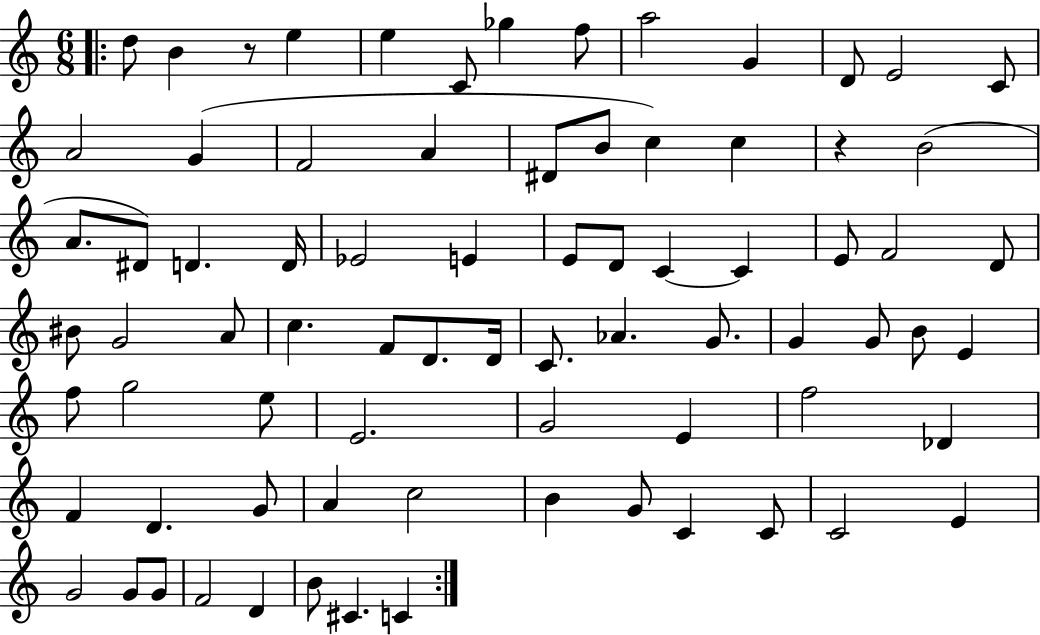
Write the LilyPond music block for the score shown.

{
  \clef treble
  \numericTimeSignature
  \time 6/8
  \key c \major
  \repeat volta 2 { \bar ".|:" d''8 b'4 r8 e''4 | e''4 c'8 ges''4 f''8 | a''2 g'4 | d'8 e'2 c'8 | \break a'2 g'4( | f'2 a'4 | dis'8 b'8 c''4) c''4 | r4 b'2( | \break a'8. dis'8) d'4. d'16 | ees'2 e'4 | e'8 d'8 c'4~ c'4 | e'8 f'2 d'8 | \break bis'8 g'2 a'8 | c''4. f'8 d'8. d'16 | c'8. aes'4. g'8. | g'4 g'8 b'8 e'4 | \break f''8 g''2 e''8 | e'2. | g'2 e'4 | f''2 des'4 | \break f'4 d'4. g'8 | a'4 c''2 | b'4 g'8 c'4 c'8 | c'2 e'4 | \break g'2 g'8 g'8 | f'2 d'4 | b'8 cis'4. c'4 | }
}